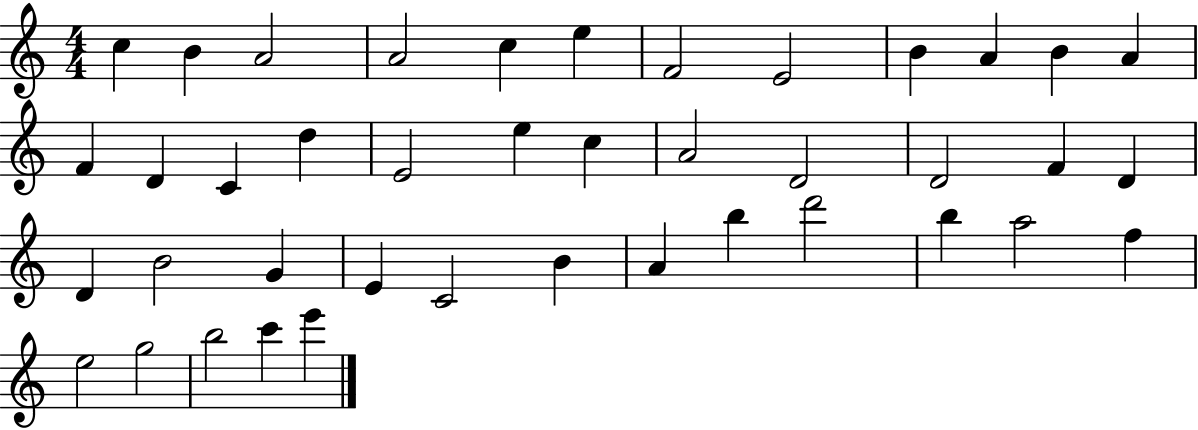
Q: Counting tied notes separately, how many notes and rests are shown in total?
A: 41